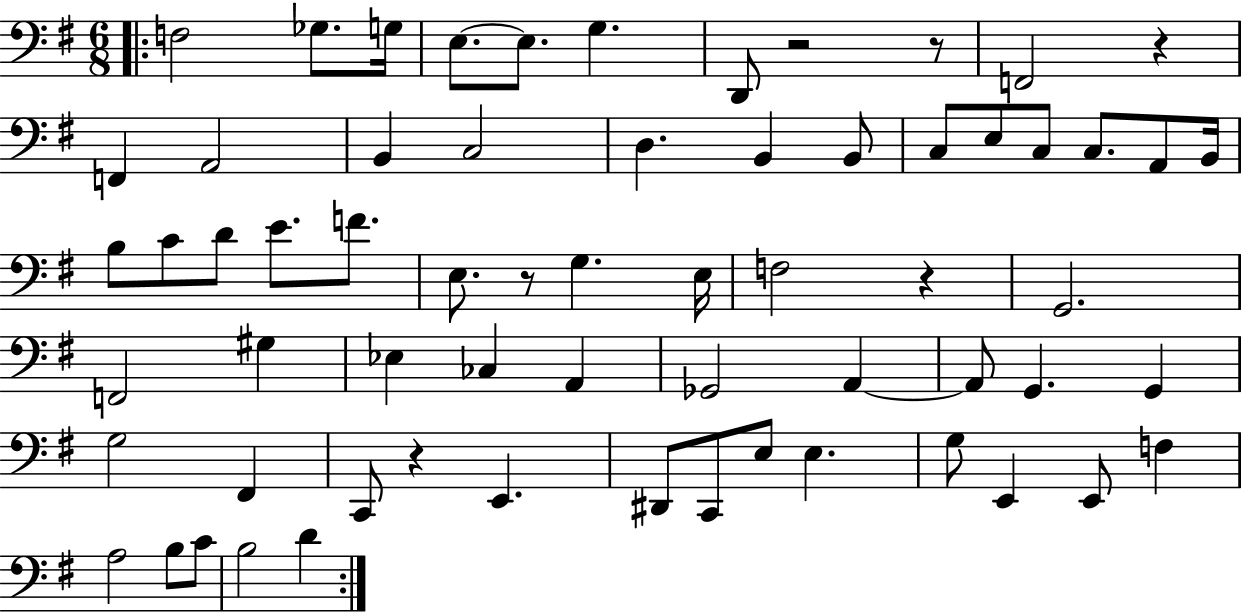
F3/h Gb3/e. G3/s E3/e. E3/e. G3/q. D2/e R/h R/e F2/h R/q F2/q A2/h B2/q C3/h D3/q. B2/q B2/e C3/e E3/e C3/e C3/e. A2/e B2/s B3/e C4/e D4/e E4/e. F4/e. E3/e. R/e G3/q. E3/s F3/h R/q G2/h. F2/h G#3/q Eb3/q Cb3/q A2/q Gb2/h A2/q A2/e G2/q. G2/q G3/h F#2/q C2/e R/q E2/q. D#2/e C2/e E3/e E3/q. G3/e E2/q E2/e F3/q A3/h B3/e C4/e B3/h D4/q